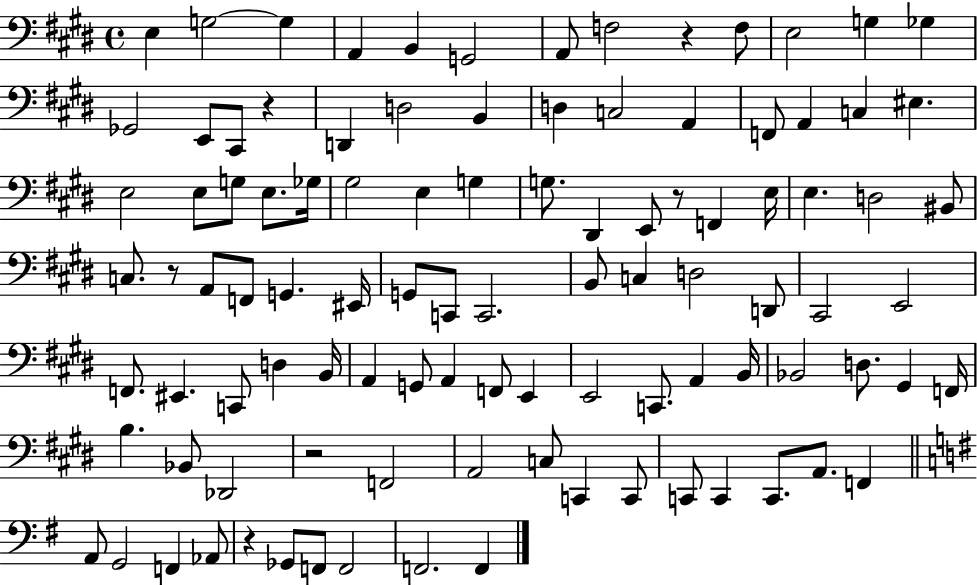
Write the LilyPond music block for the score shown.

{
  \clef bass
  \time 4/4
  \defaultTimeSignature
  \key e \major
  e4 g2~ g4 | a,4 b,4 g,2 | a,8 f2 r4 f8 | e2 g4 ges4 | \break ges,2 e,8 cis,8 r4 | d,4 d2 b,4 | d4 c2 a,4 | f,8 a,4 c4 eis4. | \break e2 e8 g8 e8. ges16 | gis2 e4 g4 | g8. dis,4 e,8 r8 f,4 e16 | e4. d2 bis,8 | \break c8. r8 a,8 f,8 g,4. eis,16 | g,8 c,8 c,2. | b,8 c4 d2 d,8 | cis,2 e,2 | \break f,8. eis,4. c,8 d4 b,16 | a,4 g,8 a,4 f,8 e,4 | e,2 c,8. a,4 b,16 | bes,2 d8. gis,4 f,16 | \break b4. bes,8 des,2 | r2 f,2 | a,2 c8 c,4 c,8 | c,8 c,4 c,8. a,8. f,4 | \break \bar "||" \break \key g \major a,8 g,2 f,4 aes,8 | r4 ges,8 f,8 f,2 | f,2. f,4 | \bar "|."
}